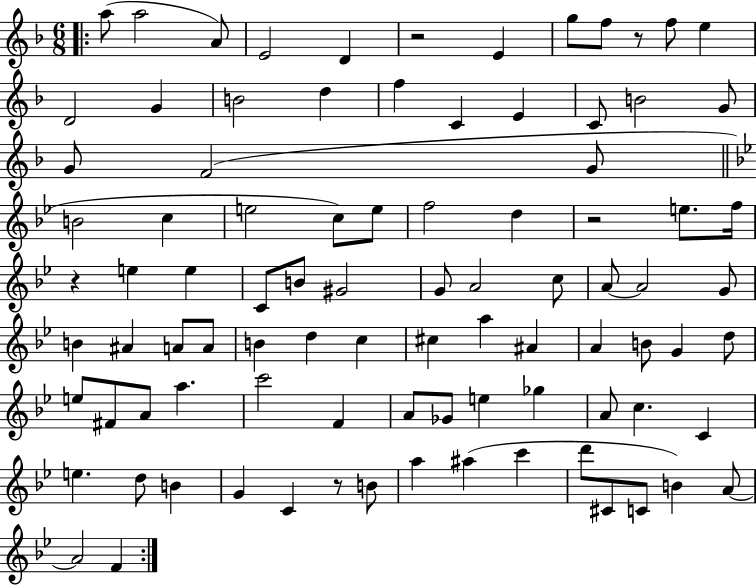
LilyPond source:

{
  \clef treble
  \numericTimeSignature
  \time 6/8
  \key f \major
  \repeat volta 2 { \bar ".|:" a''8( a''2 a'8) | e'2 d'4 | r2 e'4 | g''8 f''8 r8 f''8 e''4 | \break d'2 g'4 | b'2 d''4 | f''4 c'4 e'4 | c'8 b'2 g'8 | \break g'8 f'2( g'8 | \bar "||" \break \key g \minor b'2 c''4 | e''2 c''8) e''8 | f''2 d''4 | r2 e''8. f''16 | \break r4 e''4 e''4 | c'8 b'8 gis'2 | g'8 a'2 c''8 | a'8~ a'2 g'8 | \break b'4 ais'4 a'8 a'8 | b'4 d''4 c''4 | cis''4 a''4 ais'4 | a'4 b'8 g'4 d''8 | \break e''8 fis'8 a'8 a''4. | c'''2 f'4 | a'8 ges'8 e''4 ges''4 | a'8 c''4. c'4 | \break e''4. d''8 b'4 | g'4 c'4 r8 b'8 | a''4 ais''4( c'''4 | d'''8 cis'8 c'8 b'4) a'8~ | \break a'2 f'4 | }
}